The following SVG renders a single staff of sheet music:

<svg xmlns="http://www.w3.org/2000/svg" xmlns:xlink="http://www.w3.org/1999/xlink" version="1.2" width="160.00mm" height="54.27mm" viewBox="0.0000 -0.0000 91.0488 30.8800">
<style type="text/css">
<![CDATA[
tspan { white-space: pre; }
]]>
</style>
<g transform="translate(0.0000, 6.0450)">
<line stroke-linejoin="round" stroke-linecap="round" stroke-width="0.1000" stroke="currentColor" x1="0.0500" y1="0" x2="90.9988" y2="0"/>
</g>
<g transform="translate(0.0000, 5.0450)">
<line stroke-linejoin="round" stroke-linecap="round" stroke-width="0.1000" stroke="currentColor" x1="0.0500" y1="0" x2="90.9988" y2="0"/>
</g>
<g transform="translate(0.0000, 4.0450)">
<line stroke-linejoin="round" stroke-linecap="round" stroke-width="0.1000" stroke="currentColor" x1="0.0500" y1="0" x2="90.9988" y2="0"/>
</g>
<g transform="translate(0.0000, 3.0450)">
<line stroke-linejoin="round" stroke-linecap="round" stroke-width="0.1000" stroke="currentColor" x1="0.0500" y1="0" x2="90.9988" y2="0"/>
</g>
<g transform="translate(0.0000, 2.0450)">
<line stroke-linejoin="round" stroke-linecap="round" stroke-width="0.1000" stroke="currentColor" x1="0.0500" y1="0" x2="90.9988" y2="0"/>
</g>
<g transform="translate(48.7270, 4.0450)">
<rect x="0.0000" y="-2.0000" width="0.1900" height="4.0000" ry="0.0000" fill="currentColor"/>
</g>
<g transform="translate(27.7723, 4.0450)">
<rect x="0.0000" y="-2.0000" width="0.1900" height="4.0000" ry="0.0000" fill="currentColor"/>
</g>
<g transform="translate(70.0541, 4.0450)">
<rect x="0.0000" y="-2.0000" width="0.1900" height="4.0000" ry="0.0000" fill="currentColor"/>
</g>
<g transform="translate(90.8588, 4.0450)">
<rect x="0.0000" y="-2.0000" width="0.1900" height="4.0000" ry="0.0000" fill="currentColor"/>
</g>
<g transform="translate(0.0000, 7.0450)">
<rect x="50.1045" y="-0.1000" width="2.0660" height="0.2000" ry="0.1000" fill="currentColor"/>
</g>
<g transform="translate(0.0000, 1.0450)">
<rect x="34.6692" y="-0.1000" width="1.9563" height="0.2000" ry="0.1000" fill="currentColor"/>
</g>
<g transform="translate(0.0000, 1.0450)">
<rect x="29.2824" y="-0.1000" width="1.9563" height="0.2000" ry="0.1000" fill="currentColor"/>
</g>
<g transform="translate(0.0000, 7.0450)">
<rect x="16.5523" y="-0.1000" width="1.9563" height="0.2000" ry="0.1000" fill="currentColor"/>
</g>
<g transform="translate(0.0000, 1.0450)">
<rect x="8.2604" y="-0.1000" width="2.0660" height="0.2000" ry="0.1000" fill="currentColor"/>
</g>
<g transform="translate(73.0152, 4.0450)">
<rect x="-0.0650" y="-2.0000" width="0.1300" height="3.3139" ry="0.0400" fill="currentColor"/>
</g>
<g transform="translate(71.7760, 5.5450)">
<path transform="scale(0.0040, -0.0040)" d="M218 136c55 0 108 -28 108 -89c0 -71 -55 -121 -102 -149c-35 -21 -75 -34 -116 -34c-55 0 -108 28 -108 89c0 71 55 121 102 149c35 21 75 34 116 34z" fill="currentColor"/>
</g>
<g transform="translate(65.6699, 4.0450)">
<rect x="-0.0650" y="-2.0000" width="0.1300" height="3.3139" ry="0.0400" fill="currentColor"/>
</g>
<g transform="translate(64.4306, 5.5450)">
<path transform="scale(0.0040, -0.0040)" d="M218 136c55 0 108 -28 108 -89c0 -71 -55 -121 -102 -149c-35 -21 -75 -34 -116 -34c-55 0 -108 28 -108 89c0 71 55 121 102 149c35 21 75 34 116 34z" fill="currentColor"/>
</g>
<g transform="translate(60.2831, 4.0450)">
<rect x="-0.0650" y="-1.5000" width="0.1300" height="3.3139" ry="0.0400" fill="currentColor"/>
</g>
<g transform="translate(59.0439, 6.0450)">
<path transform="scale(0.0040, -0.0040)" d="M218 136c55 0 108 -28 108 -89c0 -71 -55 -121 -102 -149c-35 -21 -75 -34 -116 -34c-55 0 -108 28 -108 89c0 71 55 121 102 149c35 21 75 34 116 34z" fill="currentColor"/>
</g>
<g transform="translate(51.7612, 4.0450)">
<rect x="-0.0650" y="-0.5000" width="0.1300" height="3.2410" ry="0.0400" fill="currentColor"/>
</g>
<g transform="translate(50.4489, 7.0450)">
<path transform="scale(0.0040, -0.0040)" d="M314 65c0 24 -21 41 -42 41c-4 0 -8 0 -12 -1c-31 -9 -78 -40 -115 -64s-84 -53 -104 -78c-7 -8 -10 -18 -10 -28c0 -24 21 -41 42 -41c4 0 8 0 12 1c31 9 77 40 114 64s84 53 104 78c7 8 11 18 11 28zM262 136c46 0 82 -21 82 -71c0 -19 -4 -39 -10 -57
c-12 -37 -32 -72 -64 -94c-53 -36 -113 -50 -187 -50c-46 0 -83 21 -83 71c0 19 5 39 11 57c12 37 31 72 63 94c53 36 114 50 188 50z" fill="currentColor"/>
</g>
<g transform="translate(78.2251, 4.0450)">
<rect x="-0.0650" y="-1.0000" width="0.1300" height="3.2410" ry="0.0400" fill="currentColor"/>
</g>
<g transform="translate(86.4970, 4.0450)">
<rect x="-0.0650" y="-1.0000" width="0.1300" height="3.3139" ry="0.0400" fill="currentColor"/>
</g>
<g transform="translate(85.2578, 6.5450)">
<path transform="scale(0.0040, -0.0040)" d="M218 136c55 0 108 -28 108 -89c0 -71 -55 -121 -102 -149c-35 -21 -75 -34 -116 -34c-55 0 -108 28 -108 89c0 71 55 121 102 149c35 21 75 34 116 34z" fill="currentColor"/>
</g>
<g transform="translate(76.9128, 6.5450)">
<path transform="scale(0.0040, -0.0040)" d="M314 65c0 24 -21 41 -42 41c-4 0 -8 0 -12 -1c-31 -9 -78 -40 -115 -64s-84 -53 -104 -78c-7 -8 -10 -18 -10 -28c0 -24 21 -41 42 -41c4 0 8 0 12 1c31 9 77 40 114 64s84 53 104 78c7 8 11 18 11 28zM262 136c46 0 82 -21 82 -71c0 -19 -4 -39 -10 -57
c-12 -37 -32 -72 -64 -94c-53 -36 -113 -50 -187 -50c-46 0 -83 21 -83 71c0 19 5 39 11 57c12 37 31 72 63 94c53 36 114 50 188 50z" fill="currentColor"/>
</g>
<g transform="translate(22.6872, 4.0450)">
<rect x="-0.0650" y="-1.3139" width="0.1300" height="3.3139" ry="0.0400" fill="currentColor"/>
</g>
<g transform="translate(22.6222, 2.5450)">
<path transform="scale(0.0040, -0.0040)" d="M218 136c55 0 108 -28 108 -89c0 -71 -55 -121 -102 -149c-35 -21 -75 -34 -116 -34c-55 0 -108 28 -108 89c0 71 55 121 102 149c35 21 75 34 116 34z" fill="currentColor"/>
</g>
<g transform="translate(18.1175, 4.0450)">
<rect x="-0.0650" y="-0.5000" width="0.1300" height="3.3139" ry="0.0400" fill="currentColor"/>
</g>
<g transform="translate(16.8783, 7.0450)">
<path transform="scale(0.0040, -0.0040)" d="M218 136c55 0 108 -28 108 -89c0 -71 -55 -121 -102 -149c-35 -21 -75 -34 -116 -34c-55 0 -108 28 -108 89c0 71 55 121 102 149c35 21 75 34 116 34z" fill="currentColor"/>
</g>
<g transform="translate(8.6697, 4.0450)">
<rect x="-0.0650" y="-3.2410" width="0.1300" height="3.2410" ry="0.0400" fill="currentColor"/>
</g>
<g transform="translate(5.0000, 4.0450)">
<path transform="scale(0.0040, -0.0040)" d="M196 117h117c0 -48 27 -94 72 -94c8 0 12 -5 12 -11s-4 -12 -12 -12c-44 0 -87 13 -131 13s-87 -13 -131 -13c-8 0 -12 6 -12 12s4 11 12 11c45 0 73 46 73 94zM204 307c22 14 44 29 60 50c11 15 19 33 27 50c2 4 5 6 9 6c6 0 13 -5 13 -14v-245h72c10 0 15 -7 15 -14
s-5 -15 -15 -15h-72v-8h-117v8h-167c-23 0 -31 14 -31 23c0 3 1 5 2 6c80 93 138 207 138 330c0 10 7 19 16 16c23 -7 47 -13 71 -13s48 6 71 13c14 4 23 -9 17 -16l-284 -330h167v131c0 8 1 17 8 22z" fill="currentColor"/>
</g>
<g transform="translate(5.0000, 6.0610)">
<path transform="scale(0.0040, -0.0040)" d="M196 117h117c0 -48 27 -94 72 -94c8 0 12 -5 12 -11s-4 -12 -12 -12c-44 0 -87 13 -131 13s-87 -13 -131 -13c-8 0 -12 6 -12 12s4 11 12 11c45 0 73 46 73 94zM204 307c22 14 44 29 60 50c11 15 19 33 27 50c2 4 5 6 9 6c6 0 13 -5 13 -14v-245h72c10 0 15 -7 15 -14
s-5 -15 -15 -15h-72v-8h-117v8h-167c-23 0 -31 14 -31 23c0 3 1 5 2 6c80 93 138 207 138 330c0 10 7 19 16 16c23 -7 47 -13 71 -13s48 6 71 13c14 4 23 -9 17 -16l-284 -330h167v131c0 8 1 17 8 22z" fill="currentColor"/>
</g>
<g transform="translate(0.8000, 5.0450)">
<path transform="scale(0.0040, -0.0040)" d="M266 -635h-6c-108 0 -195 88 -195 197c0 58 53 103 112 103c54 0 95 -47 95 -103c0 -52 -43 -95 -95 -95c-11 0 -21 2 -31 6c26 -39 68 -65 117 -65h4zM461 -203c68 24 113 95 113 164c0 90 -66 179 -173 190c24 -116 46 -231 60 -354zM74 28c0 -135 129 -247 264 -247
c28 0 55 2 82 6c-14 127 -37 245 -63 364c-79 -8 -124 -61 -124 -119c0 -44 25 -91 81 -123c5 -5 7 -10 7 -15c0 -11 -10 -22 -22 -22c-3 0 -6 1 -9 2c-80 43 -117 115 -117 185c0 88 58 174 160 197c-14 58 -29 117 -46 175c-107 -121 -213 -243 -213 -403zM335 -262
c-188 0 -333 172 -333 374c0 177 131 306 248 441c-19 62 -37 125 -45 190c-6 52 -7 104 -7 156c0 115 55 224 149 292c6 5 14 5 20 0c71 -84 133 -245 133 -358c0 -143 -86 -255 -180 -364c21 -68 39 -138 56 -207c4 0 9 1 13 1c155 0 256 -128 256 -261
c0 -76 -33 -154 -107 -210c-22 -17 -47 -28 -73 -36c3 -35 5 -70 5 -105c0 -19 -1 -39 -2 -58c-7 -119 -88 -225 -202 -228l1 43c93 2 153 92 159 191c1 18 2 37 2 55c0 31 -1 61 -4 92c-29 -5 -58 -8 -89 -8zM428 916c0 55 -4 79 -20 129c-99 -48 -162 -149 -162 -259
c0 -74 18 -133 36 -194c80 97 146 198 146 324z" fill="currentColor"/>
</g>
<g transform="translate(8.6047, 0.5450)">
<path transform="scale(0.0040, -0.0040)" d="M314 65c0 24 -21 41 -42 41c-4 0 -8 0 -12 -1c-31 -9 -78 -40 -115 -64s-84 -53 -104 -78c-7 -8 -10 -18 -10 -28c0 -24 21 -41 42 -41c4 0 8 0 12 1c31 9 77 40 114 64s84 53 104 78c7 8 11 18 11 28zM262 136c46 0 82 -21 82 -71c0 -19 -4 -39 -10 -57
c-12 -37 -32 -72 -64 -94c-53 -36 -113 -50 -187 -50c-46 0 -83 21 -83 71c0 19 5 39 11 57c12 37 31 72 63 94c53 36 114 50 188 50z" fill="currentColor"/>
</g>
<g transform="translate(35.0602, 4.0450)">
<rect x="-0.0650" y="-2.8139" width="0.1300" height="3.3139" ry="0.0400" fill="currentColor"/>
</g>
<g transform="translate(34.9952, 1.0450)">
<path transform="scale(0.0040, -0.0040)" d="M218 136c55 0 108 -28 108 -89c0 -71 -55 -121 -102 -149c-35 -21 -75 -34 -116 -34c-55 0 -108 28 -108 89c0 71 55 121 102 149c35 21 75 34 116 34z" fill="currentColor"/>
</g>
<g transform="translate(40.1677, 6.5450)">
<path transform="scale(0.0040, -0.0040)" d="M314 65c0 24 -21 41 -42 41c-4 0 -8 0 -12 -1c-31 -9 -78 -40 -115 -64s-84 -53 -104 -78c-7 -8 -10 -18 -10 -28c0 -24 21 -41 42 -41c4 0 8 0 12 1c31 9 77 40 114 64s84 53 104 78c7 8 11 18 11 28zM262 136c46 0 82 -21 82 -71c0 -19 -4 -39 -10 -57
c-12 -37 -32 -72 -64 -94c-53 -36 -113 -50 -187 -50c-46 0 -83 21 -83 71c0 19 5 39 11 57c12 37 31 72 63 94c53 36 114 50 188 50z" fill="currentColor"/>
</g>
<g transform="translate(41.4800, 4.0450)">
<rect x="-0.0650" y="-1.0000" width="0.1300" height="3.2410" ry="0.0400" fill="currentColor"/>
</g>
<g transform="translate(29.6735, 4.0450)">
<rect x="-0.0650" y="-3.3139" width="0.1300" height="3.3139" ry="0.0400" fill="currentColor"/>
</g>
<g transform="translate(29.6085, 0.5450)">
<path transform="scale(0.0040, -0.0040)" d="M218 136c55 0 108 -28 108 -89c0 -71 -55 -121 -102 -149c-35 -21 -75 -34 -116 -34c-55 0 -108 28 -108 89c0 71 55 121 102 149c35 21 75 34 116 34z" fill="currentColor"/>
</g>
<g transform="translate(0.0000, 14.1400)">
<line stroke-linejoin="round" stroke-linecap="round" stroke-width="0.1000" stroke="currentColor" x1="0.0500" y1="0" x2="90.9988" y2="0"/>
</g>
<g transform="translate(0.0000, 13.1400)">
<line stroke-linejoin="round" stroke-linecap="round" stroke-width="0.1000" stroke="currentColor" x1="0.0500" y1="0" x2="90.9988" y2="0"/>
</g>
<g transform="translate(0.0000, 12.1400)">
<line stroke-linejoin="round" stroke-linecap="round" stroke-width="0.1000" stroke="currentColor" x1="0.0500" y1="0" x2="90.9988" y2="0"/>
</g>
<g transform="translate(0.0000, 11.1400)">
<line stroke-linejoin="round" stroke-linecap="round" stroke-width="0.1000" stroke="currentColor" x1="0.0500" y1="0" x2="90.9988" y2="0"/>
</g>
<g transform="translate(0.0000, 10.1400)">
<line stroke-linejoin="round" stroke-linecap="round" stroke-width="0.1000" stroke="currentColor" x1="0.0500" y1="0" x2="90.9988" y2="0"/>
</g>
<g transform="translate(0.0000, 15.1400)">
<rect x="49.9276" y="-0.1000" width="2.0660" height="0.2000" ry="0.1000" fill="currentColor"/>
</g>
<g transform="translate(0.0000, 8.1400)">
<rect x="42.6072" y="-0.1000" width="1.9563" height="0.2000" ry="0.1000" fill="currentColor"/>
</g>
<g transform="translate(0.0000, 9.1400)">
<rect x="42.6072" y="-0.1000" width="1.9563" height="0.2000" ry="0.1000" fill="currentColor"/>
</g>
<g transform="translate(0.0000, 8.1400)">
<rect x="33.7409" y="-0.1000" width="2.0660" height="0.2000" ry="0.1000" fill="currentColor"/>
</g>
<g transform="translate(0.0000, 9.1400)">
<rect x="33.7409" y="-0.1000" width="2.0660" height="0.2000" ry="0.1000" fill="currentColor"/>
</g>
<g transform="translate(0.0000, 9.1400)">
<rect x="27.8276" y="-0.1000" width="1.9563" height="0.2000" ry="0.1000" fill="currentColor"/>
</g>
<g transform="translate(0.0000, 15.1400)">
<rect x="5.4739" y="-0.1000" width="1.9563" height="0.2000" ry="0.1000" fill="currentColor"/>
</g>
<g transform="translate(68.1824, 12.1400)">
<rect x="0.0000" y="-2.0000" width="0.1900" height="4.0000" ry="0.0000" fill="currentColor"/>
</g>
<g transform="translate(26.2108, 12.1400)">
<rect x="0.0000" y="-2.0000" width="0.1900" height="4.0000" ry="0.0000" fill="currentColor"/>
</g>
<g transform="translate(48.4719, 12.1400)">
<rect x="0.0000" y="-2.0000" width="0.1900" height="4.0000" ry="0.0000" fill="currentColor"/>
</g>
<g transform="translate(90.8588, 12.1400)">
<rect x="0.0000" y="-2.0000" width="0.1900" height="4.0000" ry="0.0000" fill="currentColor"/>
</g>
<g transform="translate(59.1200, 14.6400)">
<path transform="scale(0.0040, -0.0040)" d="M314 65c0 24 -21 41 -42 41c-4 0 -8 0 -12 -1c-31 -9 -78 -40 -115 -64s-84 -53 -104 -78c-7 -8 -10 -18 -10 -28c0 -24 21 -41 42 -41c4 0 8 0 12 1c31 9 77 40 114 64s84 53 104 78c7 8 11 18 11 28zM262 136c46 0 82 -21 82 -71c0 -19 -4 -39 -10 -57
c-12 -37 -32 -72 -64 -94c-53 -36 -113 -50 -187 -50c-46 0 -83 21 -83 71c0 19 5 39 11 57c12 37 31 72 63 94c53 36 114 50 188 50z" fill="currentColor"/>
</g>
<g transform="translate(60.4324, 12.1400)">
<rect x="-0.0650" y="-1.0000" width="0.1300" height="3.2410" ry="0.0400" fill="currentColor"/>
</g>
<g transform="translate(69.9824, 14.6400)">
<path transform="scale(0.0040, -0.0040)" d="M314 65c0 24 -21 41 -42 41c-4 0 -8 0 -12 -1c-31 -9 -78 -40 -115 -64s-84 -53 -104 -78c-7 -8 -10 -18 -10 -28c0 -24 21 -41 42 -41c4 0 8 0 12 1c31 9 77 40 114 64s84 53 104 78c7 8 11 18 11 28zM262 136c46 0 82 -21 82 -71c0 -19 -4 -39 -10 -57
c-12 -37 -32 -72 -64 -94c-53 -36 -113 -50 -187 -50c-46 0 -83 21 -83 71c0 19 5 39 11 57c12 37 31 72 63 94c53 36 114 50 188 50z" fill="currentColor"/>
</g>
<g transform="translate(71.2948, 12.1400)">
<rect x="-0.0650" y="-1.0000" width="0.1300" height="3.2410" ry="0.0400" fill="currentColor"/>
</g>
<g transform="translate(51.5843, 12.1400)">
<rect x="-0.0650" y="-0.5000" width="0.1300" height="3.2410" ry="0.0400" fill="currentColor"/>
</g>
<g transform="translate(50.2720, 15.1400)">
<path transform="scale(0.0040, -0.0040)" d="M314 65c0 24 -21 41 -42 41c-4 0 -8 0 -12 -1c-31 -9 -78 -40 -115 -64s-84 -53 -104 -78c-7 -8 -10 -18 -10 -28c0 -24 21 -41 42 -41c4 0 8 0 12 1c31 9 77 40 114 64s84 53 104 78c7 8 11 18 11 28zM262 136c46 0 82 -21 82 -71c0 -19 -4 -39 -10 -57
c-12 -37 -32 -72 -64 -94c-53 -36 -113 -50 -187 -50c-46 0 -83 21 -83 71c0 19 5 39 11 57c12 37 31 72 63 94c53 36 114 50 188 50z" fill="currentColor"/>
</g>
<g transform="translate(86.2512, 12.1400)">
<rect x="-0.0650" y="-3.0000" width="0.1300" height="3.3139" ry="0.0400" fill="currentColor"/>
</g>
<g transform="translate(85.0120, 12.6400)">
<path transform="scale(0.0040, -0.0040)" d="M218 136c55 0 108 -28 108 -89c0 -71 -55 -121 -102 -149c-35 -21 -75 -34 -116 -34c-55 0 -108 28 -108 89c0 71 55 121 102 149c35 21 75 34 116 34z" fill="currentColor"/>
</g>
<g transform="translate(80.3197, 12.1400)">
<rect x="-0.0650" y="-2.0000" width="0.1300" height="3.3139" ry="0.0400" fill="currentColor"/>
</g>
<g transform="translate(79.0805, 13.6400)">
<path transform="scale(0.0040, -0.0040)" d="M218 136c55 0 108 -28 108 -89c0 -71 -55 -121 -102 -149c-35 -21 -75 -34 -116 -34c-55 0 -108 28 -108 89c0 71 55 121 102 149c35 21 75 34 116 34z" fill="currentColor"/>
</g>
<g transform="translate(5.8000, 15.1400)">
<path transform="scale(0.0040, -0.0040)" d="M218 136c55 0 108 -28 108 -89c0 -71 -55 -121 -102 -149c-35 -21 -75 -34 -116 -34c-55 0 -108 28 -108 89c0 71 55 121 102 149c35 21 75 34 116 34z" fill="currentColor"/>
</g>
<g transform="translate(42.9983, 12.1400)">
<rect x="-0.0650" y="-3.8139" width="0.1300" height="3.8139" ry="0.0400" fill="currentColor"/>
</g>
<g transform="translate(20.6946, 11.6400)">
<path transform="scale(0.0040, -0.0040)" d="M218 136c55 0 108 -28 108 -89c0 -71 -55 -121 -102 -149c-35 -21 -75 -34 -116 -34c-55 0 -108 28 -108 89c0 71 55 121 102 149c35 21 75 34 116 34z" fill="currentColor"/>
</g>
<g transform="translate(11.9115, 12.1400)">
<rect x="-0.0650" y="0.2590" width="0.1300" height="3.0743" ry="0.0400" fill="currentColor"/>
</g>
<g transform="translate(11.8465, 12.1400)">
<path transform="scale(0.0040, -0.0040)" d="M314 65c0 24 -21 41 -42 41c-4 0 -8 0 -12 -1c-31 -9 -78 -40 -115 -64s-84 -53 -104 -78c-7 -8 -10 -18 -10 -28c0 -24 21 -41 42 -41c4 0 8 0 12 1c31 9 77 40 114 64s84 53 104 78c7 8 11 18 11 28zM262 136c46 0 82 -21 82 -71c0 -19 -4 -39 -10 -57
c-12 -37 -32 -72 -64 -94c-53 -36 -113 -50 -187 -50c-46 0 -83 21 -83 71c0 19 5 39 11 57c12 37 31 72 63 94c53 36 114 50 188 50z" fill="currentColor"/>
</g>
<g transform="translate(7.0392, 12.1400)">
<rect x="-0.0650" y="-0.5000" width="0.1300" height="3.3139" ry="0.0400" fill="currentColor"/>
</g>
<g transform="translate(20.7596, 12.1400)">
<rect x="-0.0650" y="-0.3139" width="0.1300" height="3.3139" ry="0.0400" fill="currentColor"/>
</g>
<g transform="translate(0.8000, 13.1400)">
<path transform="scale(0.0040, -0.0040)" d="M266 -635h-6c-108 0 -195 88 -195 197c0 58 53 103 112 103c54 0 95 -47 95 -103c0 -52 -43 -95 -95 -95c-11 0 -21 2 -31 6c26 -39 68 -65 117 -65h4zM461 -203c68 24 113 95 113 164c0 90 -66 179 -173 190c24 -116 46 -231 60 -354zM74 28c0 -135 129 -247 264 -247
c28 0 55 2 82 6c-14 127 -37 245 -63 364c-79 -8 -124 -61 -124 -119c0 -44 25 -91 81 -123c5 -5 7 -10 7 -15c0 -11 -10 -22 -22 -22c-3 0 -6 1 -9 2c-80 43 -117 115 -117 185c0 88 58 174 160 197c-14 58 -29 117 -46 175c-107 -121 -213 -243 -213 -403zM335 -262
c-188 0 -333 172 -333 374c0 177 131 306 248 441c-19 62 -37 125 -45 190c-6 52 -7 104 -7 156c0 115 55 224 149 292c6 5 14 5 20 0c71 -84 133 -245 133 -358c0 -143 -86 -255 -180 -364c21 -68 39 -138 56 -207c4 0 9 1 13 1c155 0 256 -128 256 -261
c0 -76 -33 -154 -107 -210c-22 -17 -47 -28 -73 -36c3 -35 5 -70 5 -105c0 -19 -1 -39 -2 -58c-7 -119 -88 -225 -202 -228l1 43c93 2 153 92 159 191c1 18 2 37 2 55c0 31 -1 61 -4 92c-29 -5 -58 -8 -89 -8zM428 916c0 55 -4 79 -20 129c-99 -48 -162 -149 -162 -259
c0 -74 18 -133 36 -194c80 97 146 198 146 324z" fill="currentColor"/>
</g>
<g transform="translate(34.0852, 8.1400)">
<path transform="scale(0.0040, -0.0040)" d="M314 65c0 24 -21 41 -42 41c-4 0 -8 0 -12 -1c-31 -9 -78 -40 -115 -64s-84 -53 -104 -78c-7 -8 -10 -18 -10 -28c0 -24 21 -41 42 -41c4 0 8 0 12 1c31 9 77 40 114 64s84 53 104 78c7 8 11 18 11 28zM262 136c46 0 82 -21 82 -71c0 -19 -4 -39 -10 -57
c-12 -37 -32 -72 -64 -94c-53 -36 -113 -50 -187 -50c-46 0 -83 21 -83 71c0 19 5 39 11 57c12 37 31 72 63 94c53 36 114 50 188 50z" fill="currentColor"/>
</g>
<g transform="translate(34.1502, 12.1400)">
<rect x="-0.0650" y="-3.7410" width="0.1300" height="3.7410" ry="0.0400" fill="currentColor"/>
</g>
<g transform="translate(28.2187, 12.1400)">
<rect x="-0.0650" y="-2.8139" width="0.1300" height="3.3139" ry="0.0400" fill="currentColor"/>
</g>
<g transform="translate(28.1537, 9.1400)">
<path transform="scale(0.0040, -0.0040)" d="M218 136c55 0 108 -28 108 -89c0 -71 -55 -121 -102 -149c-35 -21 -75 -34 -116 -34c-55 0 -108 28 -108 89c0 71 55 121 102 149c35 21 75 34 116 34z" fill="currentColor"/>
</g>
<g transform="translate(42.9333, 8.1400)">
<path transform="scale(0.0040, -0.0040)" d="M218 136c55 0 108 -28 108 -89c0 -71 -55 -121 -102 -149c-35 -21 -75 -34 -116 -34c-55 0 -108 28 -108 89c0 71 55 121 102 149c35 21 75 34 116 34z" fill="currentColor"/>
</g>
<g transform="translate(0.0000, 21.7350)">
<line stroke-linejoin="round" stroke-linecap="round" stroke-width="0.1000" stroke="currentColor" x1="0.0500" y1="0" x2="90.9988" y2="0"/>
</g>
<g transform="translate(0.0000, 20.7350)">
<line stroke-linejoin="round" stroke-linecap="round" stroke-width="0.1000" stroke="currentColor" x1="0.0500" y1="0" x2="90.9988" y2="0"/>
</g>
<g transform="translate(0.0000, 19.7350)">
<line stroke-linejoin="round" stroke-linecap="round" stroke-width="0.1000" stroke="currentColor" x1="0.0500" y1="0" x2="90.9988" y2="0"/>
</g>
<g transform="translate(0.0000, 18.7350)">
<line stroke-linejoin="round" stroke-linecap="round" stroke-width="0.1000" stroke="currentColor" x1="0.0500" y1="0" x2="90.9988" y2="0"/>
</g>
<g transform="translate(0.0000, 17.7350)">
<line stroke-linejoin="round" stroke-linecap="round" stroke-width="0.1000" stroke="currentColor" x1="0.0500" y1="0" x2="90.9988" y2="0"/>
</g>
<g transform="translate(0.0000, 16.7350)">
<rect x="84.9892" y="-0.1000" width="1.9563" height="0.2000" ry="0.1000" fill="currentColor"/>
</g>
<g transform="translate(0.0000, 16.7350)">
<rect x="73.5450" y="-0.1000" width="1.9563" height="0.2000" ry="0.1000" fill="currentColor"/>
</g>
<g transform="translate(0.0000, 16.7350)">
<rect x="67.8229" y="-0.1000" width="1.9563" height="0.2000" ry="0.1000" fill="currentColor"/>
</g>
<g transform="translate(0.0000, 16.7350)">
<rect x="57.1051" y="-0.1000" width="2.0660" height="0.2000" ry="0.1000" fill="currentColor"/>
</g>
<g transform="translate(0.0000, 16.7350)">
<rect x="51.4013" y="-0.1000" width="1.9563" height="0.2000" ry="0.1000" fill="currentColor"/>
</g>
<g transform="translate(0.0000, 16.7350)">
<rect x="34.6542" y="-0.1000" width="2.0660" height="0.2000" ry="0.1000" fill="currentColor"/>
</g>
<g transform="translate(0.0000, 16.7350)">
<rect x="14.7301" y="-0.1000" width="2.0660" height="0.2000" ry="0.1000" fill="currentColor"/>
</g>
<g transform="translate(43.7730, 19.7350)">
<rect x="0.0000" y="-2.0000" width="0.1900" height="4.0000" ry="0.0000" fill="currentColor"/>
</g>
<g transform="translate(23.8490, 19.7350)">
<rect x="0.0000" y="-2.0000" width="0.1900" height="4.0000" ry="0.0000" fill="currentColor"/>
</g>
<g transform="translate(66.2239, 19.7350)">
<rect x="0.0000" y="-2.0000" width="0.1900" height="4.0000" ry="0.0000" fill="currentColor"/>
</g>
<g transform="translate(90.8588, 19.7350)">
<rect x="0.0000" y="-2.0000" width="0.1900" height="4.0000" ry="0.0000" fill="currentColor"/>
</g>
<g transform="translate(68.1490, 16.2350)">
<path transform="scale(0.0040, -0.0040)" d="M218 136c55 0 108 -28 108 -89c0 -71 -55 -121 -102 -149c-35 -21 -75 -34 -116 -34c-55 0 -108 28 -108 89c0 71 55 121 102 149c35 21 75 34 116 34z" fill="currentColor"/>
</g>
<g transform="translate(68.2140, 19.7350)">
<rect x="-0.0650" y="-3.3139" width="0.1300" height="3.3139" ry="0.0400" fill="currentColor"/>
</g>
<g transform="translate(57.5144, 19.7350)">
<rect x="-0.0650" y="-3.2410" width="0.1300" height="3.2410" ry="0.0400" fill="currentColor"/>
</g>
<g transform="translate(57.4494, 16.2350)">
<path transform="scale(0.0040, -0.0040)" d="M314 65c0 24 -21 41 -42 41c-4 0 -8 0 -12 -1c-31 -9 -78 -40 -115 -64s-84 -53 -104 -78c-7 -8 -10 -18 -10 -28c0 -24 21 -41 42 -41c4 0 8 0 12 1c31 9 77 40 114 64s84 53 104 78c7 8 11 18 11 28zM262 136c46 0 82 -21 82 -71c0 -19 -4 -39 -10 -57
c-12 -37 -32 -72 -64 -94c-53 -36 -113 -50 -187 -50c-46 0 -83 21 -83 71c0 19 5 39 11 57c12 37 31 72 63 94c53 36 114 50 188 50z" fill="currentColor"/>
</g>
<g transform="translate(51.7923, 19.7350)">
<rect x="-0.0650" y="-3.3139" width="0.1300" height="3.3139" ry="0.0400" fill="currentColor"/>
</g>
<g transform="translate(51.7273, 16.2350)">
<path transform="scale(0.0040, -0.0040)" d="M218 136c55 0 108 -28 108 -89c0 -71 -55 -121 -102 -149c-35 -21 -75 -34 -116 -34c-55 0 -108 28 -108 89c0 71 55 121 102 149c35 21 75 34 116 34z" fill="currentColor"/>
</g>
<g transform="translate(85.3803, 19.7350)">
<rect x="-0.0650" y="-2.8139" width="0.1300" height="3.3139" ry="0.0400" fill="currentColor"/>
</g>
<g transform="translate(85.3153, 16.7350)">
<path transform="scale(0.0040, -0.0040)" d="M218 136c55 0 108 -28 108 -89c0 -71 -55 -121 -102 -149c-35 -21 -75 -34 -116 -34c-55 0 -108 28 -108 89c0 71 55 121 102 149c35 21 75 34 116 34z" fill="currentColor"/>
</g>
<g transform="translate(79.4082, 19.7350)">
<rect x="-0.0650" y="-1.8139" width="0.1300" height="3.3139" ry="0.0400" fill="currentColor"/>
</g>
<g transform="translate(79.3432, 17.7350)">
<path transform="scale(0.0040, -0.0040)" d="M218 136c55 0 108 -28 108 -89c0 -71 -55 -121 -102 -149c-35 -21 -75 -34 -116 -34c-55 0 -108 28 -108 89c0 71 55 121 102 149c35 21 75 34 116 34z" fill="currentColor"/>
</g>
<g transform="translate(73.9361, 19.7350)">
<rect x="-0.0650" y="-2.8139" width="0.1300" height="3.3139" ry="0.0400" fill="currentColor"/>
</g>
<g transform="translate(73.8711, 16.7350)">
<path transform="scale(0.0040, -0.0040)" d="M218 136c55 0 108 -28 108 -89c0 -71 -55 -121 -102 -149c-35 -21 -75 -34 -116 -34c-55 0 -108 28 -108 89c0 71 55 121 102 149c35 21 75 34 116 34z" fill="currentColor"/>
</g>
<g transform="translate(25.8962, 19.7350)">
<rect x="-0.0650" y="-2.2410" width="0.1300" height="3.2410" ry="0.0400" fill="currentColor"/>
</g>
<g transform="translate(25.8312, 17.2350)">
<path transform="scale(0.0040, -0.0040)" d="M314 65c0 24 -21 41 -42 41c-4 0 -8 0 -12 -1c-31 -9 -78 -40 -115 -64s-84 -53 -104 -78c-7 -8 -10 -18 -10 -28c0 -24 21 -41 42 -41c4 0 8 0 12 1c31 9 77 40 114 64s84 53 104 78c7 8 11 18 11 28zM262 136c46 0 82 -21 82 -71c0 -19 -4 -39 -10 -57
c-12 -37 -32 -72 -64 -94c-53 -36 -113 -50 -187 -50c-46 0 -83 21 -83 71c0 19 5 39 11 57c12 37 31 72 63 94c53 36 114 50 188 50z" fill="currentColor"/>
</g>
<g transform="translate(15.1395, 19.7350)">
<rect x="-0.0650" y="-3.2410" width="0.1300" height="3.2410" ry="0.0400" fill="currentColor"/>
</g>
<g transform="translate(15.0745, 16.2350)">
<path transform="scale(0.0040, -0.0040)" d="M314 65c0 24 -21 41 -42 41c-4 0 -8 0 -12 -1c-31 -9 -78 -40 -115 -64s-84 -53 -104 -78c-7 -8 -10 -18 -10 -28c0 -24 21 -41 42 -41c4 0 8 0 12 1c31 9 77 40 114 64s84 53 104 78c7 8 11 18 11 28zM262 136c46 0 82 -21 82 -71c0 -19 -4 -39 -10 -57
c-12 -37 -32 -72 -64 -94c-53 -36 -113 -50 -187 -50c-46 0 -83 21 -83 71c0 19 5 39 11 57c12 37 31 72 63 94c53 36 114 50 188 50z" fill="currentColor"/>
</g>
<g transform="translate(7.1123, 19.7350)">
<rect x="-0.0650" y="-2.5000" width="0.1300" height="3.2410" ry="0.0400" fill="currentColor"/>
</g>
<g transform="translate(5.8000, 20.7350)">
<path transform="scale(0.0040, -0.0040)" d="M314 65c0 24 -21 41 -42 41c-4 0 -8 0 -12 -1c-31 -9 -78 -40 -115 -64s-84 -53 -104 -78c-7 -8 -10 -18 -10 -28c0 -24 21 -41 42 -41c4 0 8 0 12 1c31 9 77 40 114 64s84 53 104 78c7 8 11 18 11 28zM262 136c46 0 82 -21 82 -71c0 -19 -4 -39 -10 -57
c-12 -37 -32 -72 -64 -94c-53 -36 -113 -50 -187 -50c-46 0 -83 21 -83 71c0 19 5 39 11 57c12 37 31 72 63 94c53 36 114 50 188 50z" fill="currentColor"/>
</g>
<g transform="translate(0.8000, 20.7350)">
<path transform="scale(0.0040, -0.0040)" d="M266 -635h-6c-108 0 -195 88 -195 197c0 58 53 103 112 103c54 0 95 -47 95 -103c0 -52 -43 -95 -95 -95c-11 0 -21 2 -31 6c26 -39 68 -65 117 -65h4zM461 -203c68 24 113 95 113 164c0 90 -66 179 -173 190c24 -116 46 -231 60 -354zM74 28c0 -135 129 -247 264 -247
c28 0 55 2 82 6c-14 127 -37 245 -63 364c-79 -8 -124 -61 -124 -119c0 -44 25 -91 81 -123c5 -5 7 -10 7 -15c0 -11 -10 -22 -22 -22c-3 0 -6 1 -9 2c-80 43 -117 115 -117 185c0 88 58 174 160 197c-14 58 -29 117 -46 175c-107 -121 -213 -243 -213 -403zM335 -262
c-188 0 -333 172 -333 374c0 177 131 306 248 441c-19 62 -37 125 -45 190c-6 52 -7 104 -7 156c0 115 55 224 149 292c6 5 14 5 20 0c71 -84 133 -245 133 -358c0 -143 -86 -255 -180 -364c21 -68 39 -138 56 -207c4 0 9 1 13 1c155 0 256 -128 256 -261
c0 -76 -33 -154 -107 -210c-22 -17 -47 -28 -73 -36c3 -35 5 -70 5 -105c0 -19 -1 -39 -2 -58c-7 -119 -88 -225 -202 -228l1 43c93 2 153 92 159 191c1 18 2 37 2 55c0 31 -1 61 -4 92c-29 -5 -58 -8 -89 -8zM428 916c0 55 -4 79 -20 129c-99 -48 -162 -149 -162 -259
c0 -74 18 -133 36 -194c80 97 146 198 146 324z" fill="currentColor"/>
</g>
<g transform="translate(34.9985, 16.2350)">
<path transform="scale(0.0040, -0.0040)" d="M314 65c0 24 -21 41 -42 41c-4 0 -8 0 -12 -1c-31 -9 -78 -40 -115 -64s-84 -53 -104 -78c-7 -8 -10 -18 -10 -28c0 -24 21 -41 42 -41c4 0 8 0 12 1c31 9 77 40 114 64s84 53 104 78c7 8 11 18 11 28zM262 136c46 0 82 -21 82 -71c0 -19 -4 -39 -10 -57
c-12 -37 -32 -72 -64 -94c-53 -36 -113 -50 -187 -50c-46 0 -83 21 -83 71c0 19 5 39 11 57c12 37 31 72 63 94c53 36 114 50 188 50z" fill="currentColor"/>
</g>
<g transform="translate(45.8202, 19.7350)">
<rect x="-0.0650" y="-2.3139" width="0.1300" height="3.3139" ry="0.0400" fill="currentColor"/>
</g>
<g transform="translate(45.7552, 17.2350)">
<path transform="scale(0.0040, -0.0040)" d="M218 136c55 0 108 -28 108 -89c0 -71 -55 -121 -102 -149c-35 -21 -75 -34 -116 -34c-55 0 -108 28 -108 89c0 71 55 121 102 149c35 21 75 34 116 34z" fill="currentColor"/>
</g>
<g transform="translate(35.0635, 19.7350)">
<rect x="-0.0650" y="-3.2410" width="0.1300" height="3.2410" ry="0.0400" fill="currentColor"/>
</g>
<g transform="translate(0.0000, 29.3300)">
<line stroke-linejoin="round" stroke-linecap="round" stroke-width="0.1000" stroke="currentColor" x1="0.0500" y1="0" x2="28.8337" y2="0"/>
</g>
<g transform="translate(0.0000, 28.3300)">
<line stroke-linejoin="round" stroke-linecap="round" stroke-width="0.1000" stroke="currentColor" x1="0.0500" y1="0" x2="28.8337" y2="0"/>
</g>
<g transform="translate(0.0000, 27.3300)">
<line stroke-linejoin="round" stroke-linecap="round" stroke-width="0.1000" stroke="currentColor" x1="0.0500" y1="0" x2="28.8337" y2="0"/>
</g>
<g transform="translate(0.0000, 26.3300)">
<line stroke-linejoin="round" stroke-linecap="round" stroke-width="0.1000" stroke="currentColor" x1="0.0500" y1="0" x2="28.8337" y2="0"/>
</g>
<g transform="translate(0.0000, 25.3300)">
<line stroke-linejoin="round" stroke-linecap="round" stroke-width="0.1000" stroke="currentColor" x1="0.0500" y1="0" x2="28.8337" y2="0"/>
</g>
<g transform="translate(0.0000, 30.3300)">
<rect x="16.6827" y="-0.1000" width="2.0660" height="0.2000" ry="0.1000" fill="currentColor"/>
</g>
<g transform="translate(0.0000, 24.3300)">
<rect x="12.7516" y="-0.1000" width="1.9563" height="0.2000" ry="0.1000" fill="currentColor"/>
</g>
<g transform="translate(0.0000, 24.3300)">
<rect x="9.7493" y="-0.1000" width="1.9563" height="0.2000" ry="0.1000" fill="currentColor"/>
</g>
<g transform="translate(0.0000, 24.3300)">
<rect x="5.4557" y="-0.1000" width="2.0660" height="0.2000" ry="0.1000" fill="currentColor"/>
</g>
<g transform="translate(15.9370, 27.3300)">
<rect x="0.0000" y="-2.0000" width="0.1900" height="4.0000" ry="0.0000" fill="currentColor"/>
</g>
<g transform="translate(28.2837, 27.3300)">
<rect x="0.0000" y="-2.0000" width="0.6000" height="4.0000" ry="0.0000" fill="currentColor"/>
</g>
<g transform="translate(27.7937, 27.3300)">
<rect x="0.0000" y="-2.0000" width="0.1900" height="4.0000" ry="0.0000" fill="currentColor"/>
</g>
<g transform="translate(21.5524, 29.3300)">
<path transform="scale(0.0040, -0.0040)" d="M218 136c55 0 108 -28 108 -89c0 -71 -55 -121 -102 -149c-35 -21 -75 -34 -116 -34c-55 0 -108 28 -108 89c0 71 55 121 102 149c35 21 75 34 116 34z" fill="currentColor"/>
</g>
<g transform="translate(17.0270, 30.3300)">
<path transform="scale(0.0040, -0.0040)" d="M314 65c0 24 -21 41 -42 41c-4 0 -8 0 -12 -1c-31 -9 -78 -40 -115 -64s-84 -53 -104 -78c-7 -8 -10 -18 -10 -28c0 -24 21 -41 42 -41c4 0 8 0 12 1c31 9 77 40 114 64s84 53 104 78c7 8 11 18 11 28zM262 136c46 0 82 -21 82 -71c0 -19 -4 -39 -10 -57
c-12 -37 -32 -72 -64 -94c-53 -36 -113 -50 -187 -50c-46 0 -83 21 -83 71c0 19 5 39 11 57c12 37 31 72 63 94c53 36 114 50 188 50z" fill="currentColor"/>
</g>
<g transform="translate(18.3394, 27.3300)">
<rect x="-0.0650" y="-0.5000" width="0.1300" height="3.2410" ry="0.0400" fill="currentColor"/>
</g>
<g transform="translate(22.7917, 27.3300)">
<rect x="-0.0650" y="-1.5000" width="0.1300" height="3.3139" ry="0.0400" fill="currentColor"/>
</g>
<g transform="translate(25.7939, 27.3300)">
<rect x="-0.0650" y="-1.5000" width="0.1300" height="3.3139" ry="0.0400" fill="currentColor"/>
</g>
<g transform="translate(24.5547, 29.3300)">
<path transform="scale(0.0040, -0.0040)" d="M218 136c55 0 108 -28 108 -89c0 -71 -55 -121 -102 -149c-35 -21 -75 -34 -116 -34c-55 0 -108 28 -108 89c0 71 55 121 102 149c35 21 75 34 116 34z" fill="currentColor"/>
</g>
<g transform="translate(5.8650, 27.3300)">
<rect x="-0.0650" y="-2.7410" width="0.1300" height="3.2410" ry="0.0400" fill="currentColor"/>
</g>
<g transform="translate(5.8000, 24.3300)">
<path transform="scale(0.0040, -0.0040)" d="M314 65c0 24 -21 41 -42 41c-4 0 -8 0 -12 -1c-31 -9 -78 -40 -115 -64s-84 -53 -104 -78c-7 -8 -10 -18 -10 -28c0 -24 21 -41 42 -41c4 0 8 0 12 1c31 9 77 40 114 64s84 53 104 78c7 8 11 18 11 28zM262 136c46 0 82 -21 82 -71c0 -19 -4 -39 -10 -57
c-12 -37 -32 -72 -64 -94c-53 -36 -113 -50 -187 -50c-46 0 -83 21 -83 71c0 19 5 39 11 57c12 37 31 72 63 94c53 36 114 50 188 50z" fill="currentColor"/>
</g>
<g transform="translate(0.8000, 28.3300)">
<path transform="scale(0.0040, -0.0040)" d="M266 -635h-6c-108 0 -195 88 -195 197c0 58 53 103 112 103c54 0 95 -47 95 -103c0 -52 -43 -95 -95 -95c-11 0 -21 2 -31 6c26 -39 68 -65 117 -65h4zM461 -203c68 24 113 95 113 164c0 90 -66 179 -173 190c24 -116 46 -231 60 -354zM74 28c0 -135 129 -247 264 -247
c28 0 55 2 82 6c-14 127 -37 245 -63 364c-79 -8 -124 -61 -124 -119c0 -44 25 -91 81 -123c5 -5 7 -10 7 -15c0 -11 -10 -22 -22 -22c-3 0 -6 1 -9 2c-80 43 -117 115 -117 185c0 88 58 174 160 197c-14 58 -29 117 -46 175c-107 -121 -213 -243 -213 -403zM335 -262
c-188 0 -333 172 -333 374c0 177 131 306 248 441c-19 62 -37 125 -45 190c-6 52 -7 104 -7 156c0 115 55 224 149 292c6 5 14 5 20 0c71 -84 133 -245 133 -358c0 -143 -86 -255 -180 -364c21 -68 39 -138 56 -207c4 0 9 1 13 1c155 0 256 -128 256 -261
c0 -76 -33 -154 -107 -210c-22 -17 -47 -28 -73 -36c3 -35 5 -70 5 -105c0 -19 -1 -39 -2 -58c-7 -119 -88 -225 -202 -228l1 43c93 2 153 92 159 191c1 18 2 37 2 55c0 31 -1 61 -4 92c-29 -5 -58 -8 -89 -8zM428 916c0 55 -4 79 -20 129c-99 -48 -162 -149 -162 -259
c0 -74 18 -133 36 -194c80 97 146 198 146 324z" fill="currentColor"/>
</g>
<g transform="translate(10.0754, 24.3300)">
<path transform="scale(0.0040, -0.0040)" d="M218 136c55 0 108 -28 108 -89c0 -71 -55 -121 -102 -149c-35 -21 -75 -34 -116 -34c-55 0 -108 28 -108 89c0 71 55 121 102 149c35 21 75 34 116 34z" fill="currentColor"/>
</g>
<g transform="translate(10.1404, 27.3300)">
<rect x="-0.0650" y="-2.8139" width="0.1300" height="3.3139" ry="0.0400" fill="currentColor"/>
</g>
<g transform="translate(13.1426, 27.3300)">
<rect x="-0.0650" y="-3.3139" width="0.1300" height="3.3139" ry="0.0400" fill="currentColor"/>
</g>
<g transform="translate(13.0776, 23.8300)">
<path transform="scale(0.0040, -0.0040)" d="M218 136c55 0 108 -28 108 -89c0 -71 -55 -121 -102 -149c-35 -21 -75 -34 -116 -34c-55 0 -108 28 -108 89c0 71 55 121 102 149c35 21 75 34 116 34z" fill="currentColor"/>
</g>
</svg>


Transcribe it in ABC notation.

X:1
T:
M:4/4
L:1/8
K:C
b4 C2 e2 | b2 a2 D4 | C4 E2 F2 | F2 D4 D2 |
C2 B4 c2 | a2 c'4 c'2 | C4 D4 | D4 F2 A2 |
G4 b4 | g4 b4 | g2 b2 b4 | b2 a2 f2 a2 |
a4 a2 b2 | C4 E2 E2 |]